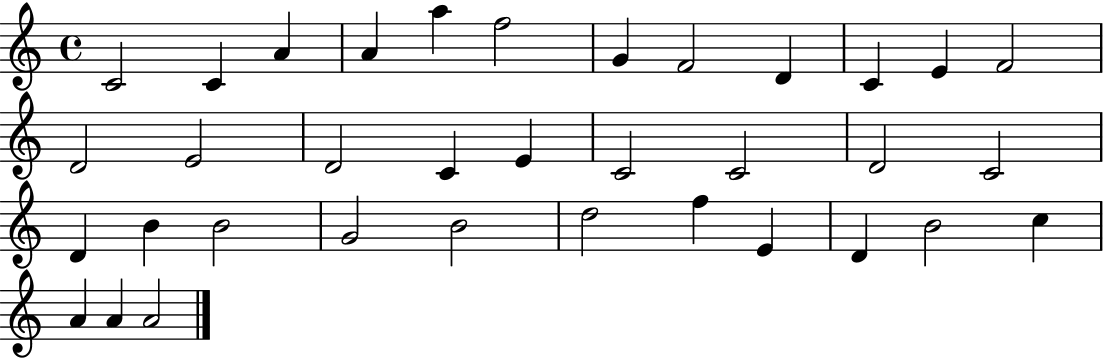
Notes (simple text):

C4/h C4/q A4/q A4/q A5/q F5/h G4/q F4/h D4/q C4/q E4/q F4/h D4/h E4/h D4/h C4/q E4/q C4/h C4/h D4/h C4/h D4/q B4/q B4/h G4/h B4/h D5/h F5/q E4/q D4/q B4/h C5/q A4/q A4/q A4/h